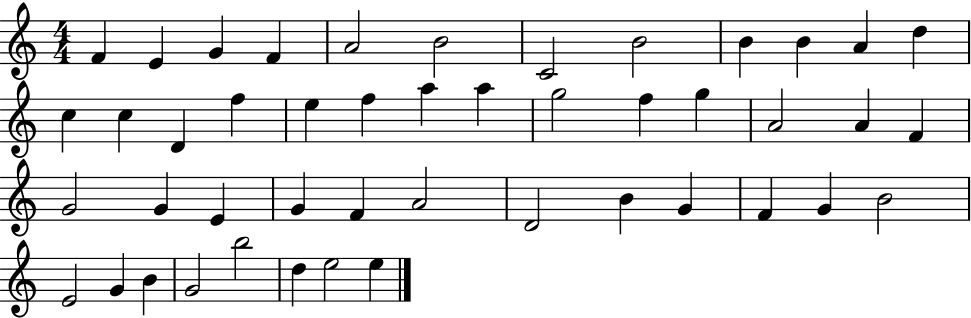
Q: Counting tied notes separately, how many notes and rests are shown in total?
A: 46